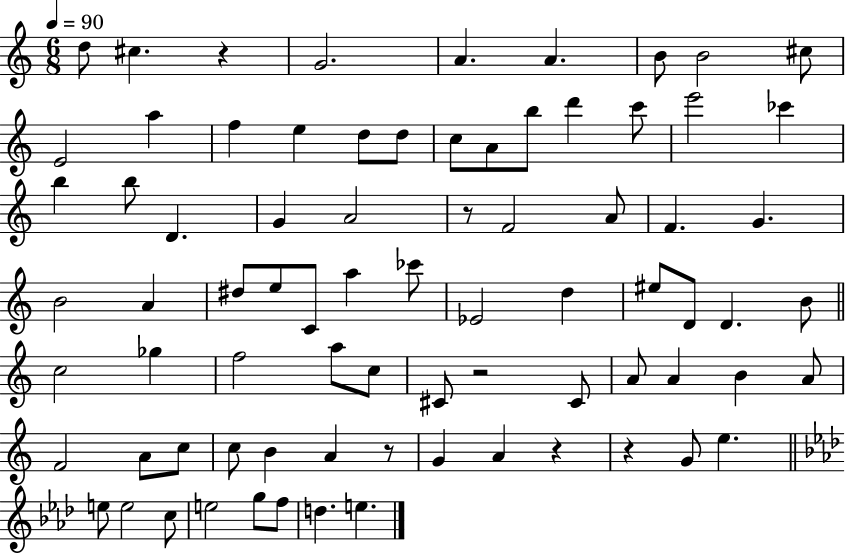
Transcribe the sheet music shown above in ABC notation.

X:1
T:
M:6/8
L:1/8
Q:1/4=90
K:C
d ^c3 z2 | G6 | A3 A3 | B B4 ^c |
E4 a2 | f2 e2 d d | c A b d'2 c' | e'4 _c'2 |
b2 b D3 | G2 A4 | z F4 A | F3 G3 |
B4 A2 | ^d e C a2 _c' | _E4 d2 | ^e D D3 B ||
K:C
c4 _g2 | f4 a c | ^C z4 ^C | A A2 B2 A |
F4 A c | c B2 A2 z | G2 A2 z2 | z2 G e3 ||
K:Ab
=e =e4 c | =e4 g f | =d3 =e3 |]